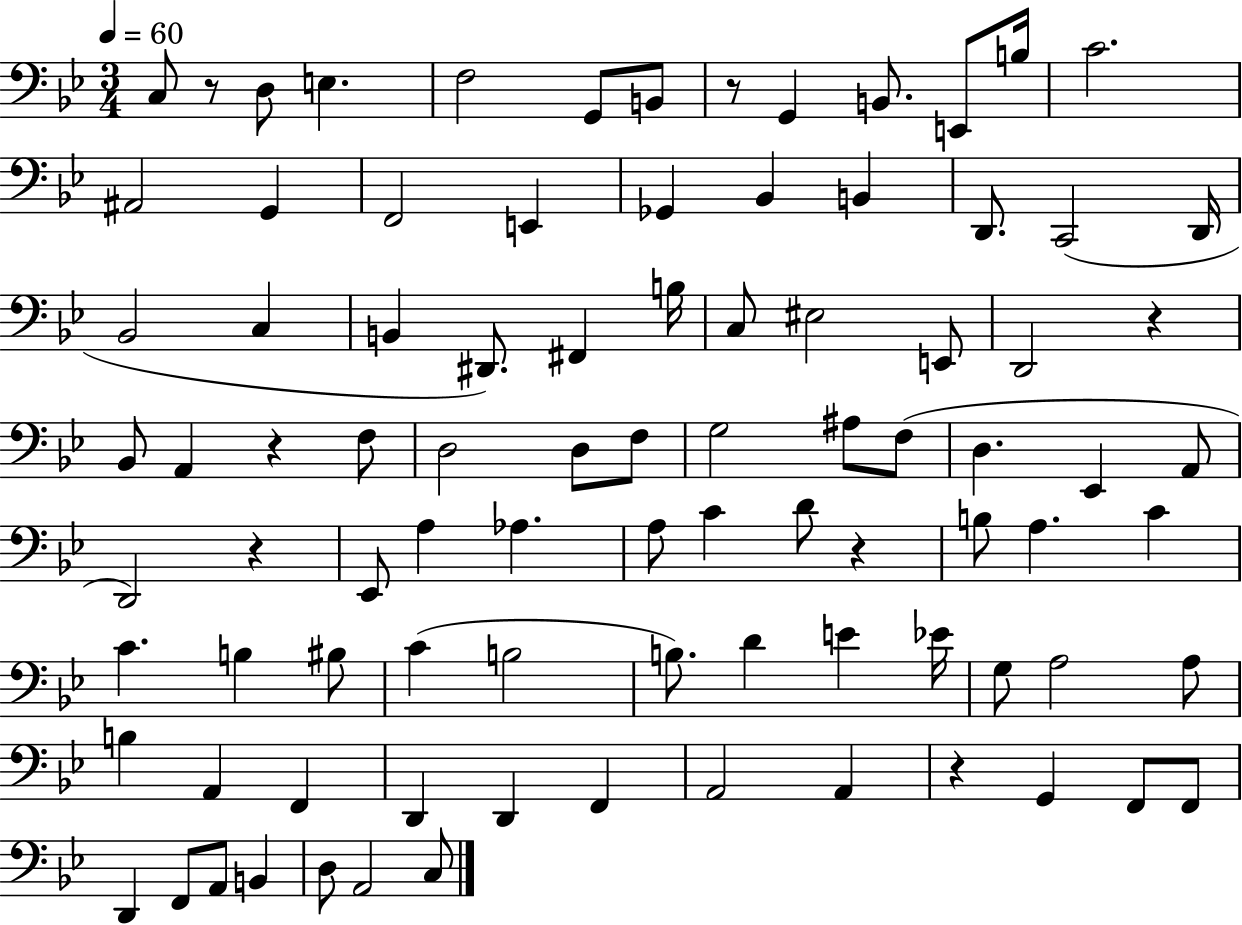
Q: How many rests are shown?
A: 7